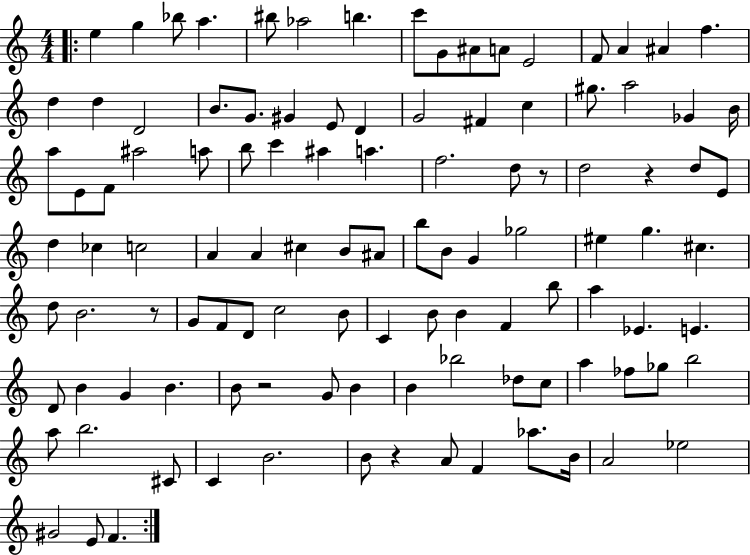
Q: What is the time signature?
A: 4/4